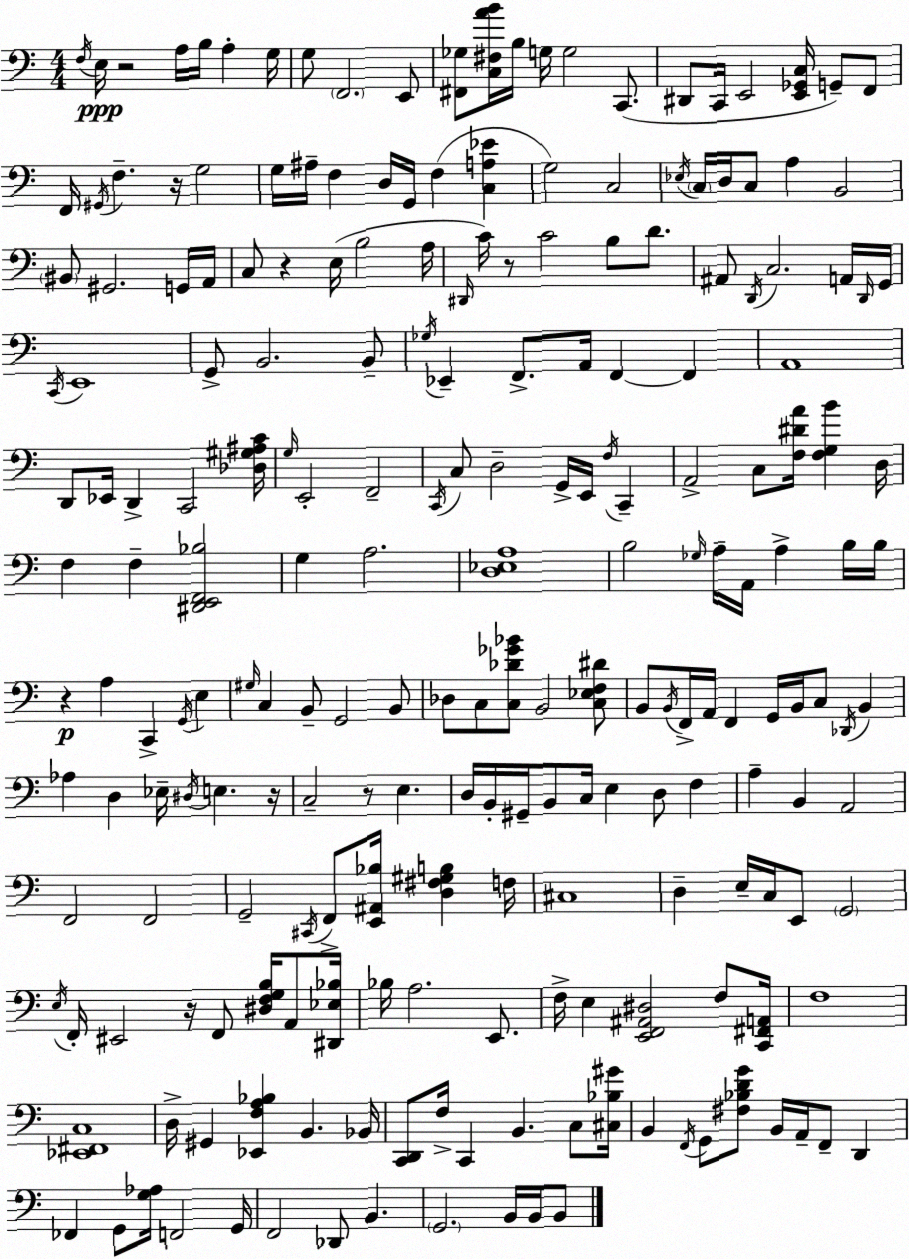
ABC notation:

X:1
T:
M:4/4
L:1/8
K:Am clef=bass
{/F,/2} !ppp!E,/2 z4 A,/2 B,/2 .A,2 G,/2 | G, F,,6 E,, | [^F,,_G,] [C,^F,AB]/2 B,/2 =G,/2 =G,4 (C,,3/2 | ^D,, C,,/2 E,,4 [E,,_G,,C,]/2 !tenuto!=G,,) F,, |
F,,/2 {/^G,,/2} !tenuto!F,3 z/2 =G,4 | G,/2 !tenuto!^A,/2 F,2 D,/2 G,,/2 (F,2 [C,=A,_E]2 | G,4) C,4 | {/_E,/2} C,/2 D,/2 C, A,2 B,,4 |
^B,, ^G,,6 =G,,/2 A,,/2 | C, z2 (E,/2 B,4 A,/2 | {^D,,/2} C/2) z C4 B, =D3/2 | ^A,, {/D,,/2} C,6 =A,,/2 {D,,/2} G,,/2 |
{/C,,/2} E,,8 | !accent!G,, B,,6 !tenuto!B,, | {/_G,/2} !tenuto!_E,,2 !accent!F,,3/2 A,,/2 F,,2- F,,2 | A,,8 |
D,, _E,,/2 !accent!D,,2 C,,4 [_D,^G,^A,C]/2 | {G,/2} .E,,4 !tenuto!F,,4 | {/C,,/2} C, !tenuto!D,4 !accent!G,,/2 E,,/2 {/F,/2} !tenuto!C,,2 | !accent!A,,4 C, [F,^DA]/2 [F,G,B]2 =D,/2 |
F,2 !tenuto!F,2 [^D,,E,,F,,_B,]4 | G,2 A,6 | [D,_E,A,]8 | B,4 {_G,/2} !tenuto!A,/2 A,,/2 !accent!A,2 B,/2 B,/2 |
!p!z2 A,2 !accent!C,,2 {/G,,/2} E,2 | {^G,/2} C,2 !tenuto!B,, =G,,4 B,, | _D, C, [C,_D_G_B] =B,,4 [C,_E,F,^D] | B,, {/B,,/2} !accent!F,,/2 A,,/2 F,,2 G,,/2 B,,/2 C, {/_D,,/2} B,,2 |
_A,2 D,2 !tenuto!_E,/2 {/^D,/2} =E,3 z/2 | !tenuto!C,4 z E,3 | D,/2 .B,,/2 !tenuto!^G,,/2 B,, C,/2 E,2 D, F,2 | !tenuto!A,2 B,,2 A,,4 |
F,,4 F,,4 | !tenuto!G,,4 {/^C,,/2} !accent!F,, [E,,^A,,_B,]/2 [D,^F,^G,=B,]2 =F,/2 | ^C,8 | !tenuto!D,2 !tenuto!E,/2 C,/2 E,, G,,4 |
{/E,/2} .F,,/2 ^E,,4 z/2 F,, [^D,F,G,B,]/2 A,, [^D,,_E,_B,]/2 | _B,/2 A,6 E,,3/2 | !accent!F,/2 E,2 [E,,F,,^A,,^D,]4 F, [C,,^F,,=A,,]/2 | F,8 |
[_E,,^F,,C,]8 | !accent!D,/2 ^G,,2 [_E,,F,A,_B,]2 =B,,3 _B,,/2 | [C,,D,,] !accent!F,/2 C,,2 B,,3 C, [^C,_B,^G]/2 | B,,2 {/F,,/2} G,, [^F,_B,DG] =B,,/2 !tenuto!A,,/2 !tenuto!=F,, D,,2 |
_F,,2 G,, [G,_A,]/2 =F,,4 G,,/2 | F,,4 _D,, B,,3 | G,,6 B,,/2 B,,/2 B,, |]